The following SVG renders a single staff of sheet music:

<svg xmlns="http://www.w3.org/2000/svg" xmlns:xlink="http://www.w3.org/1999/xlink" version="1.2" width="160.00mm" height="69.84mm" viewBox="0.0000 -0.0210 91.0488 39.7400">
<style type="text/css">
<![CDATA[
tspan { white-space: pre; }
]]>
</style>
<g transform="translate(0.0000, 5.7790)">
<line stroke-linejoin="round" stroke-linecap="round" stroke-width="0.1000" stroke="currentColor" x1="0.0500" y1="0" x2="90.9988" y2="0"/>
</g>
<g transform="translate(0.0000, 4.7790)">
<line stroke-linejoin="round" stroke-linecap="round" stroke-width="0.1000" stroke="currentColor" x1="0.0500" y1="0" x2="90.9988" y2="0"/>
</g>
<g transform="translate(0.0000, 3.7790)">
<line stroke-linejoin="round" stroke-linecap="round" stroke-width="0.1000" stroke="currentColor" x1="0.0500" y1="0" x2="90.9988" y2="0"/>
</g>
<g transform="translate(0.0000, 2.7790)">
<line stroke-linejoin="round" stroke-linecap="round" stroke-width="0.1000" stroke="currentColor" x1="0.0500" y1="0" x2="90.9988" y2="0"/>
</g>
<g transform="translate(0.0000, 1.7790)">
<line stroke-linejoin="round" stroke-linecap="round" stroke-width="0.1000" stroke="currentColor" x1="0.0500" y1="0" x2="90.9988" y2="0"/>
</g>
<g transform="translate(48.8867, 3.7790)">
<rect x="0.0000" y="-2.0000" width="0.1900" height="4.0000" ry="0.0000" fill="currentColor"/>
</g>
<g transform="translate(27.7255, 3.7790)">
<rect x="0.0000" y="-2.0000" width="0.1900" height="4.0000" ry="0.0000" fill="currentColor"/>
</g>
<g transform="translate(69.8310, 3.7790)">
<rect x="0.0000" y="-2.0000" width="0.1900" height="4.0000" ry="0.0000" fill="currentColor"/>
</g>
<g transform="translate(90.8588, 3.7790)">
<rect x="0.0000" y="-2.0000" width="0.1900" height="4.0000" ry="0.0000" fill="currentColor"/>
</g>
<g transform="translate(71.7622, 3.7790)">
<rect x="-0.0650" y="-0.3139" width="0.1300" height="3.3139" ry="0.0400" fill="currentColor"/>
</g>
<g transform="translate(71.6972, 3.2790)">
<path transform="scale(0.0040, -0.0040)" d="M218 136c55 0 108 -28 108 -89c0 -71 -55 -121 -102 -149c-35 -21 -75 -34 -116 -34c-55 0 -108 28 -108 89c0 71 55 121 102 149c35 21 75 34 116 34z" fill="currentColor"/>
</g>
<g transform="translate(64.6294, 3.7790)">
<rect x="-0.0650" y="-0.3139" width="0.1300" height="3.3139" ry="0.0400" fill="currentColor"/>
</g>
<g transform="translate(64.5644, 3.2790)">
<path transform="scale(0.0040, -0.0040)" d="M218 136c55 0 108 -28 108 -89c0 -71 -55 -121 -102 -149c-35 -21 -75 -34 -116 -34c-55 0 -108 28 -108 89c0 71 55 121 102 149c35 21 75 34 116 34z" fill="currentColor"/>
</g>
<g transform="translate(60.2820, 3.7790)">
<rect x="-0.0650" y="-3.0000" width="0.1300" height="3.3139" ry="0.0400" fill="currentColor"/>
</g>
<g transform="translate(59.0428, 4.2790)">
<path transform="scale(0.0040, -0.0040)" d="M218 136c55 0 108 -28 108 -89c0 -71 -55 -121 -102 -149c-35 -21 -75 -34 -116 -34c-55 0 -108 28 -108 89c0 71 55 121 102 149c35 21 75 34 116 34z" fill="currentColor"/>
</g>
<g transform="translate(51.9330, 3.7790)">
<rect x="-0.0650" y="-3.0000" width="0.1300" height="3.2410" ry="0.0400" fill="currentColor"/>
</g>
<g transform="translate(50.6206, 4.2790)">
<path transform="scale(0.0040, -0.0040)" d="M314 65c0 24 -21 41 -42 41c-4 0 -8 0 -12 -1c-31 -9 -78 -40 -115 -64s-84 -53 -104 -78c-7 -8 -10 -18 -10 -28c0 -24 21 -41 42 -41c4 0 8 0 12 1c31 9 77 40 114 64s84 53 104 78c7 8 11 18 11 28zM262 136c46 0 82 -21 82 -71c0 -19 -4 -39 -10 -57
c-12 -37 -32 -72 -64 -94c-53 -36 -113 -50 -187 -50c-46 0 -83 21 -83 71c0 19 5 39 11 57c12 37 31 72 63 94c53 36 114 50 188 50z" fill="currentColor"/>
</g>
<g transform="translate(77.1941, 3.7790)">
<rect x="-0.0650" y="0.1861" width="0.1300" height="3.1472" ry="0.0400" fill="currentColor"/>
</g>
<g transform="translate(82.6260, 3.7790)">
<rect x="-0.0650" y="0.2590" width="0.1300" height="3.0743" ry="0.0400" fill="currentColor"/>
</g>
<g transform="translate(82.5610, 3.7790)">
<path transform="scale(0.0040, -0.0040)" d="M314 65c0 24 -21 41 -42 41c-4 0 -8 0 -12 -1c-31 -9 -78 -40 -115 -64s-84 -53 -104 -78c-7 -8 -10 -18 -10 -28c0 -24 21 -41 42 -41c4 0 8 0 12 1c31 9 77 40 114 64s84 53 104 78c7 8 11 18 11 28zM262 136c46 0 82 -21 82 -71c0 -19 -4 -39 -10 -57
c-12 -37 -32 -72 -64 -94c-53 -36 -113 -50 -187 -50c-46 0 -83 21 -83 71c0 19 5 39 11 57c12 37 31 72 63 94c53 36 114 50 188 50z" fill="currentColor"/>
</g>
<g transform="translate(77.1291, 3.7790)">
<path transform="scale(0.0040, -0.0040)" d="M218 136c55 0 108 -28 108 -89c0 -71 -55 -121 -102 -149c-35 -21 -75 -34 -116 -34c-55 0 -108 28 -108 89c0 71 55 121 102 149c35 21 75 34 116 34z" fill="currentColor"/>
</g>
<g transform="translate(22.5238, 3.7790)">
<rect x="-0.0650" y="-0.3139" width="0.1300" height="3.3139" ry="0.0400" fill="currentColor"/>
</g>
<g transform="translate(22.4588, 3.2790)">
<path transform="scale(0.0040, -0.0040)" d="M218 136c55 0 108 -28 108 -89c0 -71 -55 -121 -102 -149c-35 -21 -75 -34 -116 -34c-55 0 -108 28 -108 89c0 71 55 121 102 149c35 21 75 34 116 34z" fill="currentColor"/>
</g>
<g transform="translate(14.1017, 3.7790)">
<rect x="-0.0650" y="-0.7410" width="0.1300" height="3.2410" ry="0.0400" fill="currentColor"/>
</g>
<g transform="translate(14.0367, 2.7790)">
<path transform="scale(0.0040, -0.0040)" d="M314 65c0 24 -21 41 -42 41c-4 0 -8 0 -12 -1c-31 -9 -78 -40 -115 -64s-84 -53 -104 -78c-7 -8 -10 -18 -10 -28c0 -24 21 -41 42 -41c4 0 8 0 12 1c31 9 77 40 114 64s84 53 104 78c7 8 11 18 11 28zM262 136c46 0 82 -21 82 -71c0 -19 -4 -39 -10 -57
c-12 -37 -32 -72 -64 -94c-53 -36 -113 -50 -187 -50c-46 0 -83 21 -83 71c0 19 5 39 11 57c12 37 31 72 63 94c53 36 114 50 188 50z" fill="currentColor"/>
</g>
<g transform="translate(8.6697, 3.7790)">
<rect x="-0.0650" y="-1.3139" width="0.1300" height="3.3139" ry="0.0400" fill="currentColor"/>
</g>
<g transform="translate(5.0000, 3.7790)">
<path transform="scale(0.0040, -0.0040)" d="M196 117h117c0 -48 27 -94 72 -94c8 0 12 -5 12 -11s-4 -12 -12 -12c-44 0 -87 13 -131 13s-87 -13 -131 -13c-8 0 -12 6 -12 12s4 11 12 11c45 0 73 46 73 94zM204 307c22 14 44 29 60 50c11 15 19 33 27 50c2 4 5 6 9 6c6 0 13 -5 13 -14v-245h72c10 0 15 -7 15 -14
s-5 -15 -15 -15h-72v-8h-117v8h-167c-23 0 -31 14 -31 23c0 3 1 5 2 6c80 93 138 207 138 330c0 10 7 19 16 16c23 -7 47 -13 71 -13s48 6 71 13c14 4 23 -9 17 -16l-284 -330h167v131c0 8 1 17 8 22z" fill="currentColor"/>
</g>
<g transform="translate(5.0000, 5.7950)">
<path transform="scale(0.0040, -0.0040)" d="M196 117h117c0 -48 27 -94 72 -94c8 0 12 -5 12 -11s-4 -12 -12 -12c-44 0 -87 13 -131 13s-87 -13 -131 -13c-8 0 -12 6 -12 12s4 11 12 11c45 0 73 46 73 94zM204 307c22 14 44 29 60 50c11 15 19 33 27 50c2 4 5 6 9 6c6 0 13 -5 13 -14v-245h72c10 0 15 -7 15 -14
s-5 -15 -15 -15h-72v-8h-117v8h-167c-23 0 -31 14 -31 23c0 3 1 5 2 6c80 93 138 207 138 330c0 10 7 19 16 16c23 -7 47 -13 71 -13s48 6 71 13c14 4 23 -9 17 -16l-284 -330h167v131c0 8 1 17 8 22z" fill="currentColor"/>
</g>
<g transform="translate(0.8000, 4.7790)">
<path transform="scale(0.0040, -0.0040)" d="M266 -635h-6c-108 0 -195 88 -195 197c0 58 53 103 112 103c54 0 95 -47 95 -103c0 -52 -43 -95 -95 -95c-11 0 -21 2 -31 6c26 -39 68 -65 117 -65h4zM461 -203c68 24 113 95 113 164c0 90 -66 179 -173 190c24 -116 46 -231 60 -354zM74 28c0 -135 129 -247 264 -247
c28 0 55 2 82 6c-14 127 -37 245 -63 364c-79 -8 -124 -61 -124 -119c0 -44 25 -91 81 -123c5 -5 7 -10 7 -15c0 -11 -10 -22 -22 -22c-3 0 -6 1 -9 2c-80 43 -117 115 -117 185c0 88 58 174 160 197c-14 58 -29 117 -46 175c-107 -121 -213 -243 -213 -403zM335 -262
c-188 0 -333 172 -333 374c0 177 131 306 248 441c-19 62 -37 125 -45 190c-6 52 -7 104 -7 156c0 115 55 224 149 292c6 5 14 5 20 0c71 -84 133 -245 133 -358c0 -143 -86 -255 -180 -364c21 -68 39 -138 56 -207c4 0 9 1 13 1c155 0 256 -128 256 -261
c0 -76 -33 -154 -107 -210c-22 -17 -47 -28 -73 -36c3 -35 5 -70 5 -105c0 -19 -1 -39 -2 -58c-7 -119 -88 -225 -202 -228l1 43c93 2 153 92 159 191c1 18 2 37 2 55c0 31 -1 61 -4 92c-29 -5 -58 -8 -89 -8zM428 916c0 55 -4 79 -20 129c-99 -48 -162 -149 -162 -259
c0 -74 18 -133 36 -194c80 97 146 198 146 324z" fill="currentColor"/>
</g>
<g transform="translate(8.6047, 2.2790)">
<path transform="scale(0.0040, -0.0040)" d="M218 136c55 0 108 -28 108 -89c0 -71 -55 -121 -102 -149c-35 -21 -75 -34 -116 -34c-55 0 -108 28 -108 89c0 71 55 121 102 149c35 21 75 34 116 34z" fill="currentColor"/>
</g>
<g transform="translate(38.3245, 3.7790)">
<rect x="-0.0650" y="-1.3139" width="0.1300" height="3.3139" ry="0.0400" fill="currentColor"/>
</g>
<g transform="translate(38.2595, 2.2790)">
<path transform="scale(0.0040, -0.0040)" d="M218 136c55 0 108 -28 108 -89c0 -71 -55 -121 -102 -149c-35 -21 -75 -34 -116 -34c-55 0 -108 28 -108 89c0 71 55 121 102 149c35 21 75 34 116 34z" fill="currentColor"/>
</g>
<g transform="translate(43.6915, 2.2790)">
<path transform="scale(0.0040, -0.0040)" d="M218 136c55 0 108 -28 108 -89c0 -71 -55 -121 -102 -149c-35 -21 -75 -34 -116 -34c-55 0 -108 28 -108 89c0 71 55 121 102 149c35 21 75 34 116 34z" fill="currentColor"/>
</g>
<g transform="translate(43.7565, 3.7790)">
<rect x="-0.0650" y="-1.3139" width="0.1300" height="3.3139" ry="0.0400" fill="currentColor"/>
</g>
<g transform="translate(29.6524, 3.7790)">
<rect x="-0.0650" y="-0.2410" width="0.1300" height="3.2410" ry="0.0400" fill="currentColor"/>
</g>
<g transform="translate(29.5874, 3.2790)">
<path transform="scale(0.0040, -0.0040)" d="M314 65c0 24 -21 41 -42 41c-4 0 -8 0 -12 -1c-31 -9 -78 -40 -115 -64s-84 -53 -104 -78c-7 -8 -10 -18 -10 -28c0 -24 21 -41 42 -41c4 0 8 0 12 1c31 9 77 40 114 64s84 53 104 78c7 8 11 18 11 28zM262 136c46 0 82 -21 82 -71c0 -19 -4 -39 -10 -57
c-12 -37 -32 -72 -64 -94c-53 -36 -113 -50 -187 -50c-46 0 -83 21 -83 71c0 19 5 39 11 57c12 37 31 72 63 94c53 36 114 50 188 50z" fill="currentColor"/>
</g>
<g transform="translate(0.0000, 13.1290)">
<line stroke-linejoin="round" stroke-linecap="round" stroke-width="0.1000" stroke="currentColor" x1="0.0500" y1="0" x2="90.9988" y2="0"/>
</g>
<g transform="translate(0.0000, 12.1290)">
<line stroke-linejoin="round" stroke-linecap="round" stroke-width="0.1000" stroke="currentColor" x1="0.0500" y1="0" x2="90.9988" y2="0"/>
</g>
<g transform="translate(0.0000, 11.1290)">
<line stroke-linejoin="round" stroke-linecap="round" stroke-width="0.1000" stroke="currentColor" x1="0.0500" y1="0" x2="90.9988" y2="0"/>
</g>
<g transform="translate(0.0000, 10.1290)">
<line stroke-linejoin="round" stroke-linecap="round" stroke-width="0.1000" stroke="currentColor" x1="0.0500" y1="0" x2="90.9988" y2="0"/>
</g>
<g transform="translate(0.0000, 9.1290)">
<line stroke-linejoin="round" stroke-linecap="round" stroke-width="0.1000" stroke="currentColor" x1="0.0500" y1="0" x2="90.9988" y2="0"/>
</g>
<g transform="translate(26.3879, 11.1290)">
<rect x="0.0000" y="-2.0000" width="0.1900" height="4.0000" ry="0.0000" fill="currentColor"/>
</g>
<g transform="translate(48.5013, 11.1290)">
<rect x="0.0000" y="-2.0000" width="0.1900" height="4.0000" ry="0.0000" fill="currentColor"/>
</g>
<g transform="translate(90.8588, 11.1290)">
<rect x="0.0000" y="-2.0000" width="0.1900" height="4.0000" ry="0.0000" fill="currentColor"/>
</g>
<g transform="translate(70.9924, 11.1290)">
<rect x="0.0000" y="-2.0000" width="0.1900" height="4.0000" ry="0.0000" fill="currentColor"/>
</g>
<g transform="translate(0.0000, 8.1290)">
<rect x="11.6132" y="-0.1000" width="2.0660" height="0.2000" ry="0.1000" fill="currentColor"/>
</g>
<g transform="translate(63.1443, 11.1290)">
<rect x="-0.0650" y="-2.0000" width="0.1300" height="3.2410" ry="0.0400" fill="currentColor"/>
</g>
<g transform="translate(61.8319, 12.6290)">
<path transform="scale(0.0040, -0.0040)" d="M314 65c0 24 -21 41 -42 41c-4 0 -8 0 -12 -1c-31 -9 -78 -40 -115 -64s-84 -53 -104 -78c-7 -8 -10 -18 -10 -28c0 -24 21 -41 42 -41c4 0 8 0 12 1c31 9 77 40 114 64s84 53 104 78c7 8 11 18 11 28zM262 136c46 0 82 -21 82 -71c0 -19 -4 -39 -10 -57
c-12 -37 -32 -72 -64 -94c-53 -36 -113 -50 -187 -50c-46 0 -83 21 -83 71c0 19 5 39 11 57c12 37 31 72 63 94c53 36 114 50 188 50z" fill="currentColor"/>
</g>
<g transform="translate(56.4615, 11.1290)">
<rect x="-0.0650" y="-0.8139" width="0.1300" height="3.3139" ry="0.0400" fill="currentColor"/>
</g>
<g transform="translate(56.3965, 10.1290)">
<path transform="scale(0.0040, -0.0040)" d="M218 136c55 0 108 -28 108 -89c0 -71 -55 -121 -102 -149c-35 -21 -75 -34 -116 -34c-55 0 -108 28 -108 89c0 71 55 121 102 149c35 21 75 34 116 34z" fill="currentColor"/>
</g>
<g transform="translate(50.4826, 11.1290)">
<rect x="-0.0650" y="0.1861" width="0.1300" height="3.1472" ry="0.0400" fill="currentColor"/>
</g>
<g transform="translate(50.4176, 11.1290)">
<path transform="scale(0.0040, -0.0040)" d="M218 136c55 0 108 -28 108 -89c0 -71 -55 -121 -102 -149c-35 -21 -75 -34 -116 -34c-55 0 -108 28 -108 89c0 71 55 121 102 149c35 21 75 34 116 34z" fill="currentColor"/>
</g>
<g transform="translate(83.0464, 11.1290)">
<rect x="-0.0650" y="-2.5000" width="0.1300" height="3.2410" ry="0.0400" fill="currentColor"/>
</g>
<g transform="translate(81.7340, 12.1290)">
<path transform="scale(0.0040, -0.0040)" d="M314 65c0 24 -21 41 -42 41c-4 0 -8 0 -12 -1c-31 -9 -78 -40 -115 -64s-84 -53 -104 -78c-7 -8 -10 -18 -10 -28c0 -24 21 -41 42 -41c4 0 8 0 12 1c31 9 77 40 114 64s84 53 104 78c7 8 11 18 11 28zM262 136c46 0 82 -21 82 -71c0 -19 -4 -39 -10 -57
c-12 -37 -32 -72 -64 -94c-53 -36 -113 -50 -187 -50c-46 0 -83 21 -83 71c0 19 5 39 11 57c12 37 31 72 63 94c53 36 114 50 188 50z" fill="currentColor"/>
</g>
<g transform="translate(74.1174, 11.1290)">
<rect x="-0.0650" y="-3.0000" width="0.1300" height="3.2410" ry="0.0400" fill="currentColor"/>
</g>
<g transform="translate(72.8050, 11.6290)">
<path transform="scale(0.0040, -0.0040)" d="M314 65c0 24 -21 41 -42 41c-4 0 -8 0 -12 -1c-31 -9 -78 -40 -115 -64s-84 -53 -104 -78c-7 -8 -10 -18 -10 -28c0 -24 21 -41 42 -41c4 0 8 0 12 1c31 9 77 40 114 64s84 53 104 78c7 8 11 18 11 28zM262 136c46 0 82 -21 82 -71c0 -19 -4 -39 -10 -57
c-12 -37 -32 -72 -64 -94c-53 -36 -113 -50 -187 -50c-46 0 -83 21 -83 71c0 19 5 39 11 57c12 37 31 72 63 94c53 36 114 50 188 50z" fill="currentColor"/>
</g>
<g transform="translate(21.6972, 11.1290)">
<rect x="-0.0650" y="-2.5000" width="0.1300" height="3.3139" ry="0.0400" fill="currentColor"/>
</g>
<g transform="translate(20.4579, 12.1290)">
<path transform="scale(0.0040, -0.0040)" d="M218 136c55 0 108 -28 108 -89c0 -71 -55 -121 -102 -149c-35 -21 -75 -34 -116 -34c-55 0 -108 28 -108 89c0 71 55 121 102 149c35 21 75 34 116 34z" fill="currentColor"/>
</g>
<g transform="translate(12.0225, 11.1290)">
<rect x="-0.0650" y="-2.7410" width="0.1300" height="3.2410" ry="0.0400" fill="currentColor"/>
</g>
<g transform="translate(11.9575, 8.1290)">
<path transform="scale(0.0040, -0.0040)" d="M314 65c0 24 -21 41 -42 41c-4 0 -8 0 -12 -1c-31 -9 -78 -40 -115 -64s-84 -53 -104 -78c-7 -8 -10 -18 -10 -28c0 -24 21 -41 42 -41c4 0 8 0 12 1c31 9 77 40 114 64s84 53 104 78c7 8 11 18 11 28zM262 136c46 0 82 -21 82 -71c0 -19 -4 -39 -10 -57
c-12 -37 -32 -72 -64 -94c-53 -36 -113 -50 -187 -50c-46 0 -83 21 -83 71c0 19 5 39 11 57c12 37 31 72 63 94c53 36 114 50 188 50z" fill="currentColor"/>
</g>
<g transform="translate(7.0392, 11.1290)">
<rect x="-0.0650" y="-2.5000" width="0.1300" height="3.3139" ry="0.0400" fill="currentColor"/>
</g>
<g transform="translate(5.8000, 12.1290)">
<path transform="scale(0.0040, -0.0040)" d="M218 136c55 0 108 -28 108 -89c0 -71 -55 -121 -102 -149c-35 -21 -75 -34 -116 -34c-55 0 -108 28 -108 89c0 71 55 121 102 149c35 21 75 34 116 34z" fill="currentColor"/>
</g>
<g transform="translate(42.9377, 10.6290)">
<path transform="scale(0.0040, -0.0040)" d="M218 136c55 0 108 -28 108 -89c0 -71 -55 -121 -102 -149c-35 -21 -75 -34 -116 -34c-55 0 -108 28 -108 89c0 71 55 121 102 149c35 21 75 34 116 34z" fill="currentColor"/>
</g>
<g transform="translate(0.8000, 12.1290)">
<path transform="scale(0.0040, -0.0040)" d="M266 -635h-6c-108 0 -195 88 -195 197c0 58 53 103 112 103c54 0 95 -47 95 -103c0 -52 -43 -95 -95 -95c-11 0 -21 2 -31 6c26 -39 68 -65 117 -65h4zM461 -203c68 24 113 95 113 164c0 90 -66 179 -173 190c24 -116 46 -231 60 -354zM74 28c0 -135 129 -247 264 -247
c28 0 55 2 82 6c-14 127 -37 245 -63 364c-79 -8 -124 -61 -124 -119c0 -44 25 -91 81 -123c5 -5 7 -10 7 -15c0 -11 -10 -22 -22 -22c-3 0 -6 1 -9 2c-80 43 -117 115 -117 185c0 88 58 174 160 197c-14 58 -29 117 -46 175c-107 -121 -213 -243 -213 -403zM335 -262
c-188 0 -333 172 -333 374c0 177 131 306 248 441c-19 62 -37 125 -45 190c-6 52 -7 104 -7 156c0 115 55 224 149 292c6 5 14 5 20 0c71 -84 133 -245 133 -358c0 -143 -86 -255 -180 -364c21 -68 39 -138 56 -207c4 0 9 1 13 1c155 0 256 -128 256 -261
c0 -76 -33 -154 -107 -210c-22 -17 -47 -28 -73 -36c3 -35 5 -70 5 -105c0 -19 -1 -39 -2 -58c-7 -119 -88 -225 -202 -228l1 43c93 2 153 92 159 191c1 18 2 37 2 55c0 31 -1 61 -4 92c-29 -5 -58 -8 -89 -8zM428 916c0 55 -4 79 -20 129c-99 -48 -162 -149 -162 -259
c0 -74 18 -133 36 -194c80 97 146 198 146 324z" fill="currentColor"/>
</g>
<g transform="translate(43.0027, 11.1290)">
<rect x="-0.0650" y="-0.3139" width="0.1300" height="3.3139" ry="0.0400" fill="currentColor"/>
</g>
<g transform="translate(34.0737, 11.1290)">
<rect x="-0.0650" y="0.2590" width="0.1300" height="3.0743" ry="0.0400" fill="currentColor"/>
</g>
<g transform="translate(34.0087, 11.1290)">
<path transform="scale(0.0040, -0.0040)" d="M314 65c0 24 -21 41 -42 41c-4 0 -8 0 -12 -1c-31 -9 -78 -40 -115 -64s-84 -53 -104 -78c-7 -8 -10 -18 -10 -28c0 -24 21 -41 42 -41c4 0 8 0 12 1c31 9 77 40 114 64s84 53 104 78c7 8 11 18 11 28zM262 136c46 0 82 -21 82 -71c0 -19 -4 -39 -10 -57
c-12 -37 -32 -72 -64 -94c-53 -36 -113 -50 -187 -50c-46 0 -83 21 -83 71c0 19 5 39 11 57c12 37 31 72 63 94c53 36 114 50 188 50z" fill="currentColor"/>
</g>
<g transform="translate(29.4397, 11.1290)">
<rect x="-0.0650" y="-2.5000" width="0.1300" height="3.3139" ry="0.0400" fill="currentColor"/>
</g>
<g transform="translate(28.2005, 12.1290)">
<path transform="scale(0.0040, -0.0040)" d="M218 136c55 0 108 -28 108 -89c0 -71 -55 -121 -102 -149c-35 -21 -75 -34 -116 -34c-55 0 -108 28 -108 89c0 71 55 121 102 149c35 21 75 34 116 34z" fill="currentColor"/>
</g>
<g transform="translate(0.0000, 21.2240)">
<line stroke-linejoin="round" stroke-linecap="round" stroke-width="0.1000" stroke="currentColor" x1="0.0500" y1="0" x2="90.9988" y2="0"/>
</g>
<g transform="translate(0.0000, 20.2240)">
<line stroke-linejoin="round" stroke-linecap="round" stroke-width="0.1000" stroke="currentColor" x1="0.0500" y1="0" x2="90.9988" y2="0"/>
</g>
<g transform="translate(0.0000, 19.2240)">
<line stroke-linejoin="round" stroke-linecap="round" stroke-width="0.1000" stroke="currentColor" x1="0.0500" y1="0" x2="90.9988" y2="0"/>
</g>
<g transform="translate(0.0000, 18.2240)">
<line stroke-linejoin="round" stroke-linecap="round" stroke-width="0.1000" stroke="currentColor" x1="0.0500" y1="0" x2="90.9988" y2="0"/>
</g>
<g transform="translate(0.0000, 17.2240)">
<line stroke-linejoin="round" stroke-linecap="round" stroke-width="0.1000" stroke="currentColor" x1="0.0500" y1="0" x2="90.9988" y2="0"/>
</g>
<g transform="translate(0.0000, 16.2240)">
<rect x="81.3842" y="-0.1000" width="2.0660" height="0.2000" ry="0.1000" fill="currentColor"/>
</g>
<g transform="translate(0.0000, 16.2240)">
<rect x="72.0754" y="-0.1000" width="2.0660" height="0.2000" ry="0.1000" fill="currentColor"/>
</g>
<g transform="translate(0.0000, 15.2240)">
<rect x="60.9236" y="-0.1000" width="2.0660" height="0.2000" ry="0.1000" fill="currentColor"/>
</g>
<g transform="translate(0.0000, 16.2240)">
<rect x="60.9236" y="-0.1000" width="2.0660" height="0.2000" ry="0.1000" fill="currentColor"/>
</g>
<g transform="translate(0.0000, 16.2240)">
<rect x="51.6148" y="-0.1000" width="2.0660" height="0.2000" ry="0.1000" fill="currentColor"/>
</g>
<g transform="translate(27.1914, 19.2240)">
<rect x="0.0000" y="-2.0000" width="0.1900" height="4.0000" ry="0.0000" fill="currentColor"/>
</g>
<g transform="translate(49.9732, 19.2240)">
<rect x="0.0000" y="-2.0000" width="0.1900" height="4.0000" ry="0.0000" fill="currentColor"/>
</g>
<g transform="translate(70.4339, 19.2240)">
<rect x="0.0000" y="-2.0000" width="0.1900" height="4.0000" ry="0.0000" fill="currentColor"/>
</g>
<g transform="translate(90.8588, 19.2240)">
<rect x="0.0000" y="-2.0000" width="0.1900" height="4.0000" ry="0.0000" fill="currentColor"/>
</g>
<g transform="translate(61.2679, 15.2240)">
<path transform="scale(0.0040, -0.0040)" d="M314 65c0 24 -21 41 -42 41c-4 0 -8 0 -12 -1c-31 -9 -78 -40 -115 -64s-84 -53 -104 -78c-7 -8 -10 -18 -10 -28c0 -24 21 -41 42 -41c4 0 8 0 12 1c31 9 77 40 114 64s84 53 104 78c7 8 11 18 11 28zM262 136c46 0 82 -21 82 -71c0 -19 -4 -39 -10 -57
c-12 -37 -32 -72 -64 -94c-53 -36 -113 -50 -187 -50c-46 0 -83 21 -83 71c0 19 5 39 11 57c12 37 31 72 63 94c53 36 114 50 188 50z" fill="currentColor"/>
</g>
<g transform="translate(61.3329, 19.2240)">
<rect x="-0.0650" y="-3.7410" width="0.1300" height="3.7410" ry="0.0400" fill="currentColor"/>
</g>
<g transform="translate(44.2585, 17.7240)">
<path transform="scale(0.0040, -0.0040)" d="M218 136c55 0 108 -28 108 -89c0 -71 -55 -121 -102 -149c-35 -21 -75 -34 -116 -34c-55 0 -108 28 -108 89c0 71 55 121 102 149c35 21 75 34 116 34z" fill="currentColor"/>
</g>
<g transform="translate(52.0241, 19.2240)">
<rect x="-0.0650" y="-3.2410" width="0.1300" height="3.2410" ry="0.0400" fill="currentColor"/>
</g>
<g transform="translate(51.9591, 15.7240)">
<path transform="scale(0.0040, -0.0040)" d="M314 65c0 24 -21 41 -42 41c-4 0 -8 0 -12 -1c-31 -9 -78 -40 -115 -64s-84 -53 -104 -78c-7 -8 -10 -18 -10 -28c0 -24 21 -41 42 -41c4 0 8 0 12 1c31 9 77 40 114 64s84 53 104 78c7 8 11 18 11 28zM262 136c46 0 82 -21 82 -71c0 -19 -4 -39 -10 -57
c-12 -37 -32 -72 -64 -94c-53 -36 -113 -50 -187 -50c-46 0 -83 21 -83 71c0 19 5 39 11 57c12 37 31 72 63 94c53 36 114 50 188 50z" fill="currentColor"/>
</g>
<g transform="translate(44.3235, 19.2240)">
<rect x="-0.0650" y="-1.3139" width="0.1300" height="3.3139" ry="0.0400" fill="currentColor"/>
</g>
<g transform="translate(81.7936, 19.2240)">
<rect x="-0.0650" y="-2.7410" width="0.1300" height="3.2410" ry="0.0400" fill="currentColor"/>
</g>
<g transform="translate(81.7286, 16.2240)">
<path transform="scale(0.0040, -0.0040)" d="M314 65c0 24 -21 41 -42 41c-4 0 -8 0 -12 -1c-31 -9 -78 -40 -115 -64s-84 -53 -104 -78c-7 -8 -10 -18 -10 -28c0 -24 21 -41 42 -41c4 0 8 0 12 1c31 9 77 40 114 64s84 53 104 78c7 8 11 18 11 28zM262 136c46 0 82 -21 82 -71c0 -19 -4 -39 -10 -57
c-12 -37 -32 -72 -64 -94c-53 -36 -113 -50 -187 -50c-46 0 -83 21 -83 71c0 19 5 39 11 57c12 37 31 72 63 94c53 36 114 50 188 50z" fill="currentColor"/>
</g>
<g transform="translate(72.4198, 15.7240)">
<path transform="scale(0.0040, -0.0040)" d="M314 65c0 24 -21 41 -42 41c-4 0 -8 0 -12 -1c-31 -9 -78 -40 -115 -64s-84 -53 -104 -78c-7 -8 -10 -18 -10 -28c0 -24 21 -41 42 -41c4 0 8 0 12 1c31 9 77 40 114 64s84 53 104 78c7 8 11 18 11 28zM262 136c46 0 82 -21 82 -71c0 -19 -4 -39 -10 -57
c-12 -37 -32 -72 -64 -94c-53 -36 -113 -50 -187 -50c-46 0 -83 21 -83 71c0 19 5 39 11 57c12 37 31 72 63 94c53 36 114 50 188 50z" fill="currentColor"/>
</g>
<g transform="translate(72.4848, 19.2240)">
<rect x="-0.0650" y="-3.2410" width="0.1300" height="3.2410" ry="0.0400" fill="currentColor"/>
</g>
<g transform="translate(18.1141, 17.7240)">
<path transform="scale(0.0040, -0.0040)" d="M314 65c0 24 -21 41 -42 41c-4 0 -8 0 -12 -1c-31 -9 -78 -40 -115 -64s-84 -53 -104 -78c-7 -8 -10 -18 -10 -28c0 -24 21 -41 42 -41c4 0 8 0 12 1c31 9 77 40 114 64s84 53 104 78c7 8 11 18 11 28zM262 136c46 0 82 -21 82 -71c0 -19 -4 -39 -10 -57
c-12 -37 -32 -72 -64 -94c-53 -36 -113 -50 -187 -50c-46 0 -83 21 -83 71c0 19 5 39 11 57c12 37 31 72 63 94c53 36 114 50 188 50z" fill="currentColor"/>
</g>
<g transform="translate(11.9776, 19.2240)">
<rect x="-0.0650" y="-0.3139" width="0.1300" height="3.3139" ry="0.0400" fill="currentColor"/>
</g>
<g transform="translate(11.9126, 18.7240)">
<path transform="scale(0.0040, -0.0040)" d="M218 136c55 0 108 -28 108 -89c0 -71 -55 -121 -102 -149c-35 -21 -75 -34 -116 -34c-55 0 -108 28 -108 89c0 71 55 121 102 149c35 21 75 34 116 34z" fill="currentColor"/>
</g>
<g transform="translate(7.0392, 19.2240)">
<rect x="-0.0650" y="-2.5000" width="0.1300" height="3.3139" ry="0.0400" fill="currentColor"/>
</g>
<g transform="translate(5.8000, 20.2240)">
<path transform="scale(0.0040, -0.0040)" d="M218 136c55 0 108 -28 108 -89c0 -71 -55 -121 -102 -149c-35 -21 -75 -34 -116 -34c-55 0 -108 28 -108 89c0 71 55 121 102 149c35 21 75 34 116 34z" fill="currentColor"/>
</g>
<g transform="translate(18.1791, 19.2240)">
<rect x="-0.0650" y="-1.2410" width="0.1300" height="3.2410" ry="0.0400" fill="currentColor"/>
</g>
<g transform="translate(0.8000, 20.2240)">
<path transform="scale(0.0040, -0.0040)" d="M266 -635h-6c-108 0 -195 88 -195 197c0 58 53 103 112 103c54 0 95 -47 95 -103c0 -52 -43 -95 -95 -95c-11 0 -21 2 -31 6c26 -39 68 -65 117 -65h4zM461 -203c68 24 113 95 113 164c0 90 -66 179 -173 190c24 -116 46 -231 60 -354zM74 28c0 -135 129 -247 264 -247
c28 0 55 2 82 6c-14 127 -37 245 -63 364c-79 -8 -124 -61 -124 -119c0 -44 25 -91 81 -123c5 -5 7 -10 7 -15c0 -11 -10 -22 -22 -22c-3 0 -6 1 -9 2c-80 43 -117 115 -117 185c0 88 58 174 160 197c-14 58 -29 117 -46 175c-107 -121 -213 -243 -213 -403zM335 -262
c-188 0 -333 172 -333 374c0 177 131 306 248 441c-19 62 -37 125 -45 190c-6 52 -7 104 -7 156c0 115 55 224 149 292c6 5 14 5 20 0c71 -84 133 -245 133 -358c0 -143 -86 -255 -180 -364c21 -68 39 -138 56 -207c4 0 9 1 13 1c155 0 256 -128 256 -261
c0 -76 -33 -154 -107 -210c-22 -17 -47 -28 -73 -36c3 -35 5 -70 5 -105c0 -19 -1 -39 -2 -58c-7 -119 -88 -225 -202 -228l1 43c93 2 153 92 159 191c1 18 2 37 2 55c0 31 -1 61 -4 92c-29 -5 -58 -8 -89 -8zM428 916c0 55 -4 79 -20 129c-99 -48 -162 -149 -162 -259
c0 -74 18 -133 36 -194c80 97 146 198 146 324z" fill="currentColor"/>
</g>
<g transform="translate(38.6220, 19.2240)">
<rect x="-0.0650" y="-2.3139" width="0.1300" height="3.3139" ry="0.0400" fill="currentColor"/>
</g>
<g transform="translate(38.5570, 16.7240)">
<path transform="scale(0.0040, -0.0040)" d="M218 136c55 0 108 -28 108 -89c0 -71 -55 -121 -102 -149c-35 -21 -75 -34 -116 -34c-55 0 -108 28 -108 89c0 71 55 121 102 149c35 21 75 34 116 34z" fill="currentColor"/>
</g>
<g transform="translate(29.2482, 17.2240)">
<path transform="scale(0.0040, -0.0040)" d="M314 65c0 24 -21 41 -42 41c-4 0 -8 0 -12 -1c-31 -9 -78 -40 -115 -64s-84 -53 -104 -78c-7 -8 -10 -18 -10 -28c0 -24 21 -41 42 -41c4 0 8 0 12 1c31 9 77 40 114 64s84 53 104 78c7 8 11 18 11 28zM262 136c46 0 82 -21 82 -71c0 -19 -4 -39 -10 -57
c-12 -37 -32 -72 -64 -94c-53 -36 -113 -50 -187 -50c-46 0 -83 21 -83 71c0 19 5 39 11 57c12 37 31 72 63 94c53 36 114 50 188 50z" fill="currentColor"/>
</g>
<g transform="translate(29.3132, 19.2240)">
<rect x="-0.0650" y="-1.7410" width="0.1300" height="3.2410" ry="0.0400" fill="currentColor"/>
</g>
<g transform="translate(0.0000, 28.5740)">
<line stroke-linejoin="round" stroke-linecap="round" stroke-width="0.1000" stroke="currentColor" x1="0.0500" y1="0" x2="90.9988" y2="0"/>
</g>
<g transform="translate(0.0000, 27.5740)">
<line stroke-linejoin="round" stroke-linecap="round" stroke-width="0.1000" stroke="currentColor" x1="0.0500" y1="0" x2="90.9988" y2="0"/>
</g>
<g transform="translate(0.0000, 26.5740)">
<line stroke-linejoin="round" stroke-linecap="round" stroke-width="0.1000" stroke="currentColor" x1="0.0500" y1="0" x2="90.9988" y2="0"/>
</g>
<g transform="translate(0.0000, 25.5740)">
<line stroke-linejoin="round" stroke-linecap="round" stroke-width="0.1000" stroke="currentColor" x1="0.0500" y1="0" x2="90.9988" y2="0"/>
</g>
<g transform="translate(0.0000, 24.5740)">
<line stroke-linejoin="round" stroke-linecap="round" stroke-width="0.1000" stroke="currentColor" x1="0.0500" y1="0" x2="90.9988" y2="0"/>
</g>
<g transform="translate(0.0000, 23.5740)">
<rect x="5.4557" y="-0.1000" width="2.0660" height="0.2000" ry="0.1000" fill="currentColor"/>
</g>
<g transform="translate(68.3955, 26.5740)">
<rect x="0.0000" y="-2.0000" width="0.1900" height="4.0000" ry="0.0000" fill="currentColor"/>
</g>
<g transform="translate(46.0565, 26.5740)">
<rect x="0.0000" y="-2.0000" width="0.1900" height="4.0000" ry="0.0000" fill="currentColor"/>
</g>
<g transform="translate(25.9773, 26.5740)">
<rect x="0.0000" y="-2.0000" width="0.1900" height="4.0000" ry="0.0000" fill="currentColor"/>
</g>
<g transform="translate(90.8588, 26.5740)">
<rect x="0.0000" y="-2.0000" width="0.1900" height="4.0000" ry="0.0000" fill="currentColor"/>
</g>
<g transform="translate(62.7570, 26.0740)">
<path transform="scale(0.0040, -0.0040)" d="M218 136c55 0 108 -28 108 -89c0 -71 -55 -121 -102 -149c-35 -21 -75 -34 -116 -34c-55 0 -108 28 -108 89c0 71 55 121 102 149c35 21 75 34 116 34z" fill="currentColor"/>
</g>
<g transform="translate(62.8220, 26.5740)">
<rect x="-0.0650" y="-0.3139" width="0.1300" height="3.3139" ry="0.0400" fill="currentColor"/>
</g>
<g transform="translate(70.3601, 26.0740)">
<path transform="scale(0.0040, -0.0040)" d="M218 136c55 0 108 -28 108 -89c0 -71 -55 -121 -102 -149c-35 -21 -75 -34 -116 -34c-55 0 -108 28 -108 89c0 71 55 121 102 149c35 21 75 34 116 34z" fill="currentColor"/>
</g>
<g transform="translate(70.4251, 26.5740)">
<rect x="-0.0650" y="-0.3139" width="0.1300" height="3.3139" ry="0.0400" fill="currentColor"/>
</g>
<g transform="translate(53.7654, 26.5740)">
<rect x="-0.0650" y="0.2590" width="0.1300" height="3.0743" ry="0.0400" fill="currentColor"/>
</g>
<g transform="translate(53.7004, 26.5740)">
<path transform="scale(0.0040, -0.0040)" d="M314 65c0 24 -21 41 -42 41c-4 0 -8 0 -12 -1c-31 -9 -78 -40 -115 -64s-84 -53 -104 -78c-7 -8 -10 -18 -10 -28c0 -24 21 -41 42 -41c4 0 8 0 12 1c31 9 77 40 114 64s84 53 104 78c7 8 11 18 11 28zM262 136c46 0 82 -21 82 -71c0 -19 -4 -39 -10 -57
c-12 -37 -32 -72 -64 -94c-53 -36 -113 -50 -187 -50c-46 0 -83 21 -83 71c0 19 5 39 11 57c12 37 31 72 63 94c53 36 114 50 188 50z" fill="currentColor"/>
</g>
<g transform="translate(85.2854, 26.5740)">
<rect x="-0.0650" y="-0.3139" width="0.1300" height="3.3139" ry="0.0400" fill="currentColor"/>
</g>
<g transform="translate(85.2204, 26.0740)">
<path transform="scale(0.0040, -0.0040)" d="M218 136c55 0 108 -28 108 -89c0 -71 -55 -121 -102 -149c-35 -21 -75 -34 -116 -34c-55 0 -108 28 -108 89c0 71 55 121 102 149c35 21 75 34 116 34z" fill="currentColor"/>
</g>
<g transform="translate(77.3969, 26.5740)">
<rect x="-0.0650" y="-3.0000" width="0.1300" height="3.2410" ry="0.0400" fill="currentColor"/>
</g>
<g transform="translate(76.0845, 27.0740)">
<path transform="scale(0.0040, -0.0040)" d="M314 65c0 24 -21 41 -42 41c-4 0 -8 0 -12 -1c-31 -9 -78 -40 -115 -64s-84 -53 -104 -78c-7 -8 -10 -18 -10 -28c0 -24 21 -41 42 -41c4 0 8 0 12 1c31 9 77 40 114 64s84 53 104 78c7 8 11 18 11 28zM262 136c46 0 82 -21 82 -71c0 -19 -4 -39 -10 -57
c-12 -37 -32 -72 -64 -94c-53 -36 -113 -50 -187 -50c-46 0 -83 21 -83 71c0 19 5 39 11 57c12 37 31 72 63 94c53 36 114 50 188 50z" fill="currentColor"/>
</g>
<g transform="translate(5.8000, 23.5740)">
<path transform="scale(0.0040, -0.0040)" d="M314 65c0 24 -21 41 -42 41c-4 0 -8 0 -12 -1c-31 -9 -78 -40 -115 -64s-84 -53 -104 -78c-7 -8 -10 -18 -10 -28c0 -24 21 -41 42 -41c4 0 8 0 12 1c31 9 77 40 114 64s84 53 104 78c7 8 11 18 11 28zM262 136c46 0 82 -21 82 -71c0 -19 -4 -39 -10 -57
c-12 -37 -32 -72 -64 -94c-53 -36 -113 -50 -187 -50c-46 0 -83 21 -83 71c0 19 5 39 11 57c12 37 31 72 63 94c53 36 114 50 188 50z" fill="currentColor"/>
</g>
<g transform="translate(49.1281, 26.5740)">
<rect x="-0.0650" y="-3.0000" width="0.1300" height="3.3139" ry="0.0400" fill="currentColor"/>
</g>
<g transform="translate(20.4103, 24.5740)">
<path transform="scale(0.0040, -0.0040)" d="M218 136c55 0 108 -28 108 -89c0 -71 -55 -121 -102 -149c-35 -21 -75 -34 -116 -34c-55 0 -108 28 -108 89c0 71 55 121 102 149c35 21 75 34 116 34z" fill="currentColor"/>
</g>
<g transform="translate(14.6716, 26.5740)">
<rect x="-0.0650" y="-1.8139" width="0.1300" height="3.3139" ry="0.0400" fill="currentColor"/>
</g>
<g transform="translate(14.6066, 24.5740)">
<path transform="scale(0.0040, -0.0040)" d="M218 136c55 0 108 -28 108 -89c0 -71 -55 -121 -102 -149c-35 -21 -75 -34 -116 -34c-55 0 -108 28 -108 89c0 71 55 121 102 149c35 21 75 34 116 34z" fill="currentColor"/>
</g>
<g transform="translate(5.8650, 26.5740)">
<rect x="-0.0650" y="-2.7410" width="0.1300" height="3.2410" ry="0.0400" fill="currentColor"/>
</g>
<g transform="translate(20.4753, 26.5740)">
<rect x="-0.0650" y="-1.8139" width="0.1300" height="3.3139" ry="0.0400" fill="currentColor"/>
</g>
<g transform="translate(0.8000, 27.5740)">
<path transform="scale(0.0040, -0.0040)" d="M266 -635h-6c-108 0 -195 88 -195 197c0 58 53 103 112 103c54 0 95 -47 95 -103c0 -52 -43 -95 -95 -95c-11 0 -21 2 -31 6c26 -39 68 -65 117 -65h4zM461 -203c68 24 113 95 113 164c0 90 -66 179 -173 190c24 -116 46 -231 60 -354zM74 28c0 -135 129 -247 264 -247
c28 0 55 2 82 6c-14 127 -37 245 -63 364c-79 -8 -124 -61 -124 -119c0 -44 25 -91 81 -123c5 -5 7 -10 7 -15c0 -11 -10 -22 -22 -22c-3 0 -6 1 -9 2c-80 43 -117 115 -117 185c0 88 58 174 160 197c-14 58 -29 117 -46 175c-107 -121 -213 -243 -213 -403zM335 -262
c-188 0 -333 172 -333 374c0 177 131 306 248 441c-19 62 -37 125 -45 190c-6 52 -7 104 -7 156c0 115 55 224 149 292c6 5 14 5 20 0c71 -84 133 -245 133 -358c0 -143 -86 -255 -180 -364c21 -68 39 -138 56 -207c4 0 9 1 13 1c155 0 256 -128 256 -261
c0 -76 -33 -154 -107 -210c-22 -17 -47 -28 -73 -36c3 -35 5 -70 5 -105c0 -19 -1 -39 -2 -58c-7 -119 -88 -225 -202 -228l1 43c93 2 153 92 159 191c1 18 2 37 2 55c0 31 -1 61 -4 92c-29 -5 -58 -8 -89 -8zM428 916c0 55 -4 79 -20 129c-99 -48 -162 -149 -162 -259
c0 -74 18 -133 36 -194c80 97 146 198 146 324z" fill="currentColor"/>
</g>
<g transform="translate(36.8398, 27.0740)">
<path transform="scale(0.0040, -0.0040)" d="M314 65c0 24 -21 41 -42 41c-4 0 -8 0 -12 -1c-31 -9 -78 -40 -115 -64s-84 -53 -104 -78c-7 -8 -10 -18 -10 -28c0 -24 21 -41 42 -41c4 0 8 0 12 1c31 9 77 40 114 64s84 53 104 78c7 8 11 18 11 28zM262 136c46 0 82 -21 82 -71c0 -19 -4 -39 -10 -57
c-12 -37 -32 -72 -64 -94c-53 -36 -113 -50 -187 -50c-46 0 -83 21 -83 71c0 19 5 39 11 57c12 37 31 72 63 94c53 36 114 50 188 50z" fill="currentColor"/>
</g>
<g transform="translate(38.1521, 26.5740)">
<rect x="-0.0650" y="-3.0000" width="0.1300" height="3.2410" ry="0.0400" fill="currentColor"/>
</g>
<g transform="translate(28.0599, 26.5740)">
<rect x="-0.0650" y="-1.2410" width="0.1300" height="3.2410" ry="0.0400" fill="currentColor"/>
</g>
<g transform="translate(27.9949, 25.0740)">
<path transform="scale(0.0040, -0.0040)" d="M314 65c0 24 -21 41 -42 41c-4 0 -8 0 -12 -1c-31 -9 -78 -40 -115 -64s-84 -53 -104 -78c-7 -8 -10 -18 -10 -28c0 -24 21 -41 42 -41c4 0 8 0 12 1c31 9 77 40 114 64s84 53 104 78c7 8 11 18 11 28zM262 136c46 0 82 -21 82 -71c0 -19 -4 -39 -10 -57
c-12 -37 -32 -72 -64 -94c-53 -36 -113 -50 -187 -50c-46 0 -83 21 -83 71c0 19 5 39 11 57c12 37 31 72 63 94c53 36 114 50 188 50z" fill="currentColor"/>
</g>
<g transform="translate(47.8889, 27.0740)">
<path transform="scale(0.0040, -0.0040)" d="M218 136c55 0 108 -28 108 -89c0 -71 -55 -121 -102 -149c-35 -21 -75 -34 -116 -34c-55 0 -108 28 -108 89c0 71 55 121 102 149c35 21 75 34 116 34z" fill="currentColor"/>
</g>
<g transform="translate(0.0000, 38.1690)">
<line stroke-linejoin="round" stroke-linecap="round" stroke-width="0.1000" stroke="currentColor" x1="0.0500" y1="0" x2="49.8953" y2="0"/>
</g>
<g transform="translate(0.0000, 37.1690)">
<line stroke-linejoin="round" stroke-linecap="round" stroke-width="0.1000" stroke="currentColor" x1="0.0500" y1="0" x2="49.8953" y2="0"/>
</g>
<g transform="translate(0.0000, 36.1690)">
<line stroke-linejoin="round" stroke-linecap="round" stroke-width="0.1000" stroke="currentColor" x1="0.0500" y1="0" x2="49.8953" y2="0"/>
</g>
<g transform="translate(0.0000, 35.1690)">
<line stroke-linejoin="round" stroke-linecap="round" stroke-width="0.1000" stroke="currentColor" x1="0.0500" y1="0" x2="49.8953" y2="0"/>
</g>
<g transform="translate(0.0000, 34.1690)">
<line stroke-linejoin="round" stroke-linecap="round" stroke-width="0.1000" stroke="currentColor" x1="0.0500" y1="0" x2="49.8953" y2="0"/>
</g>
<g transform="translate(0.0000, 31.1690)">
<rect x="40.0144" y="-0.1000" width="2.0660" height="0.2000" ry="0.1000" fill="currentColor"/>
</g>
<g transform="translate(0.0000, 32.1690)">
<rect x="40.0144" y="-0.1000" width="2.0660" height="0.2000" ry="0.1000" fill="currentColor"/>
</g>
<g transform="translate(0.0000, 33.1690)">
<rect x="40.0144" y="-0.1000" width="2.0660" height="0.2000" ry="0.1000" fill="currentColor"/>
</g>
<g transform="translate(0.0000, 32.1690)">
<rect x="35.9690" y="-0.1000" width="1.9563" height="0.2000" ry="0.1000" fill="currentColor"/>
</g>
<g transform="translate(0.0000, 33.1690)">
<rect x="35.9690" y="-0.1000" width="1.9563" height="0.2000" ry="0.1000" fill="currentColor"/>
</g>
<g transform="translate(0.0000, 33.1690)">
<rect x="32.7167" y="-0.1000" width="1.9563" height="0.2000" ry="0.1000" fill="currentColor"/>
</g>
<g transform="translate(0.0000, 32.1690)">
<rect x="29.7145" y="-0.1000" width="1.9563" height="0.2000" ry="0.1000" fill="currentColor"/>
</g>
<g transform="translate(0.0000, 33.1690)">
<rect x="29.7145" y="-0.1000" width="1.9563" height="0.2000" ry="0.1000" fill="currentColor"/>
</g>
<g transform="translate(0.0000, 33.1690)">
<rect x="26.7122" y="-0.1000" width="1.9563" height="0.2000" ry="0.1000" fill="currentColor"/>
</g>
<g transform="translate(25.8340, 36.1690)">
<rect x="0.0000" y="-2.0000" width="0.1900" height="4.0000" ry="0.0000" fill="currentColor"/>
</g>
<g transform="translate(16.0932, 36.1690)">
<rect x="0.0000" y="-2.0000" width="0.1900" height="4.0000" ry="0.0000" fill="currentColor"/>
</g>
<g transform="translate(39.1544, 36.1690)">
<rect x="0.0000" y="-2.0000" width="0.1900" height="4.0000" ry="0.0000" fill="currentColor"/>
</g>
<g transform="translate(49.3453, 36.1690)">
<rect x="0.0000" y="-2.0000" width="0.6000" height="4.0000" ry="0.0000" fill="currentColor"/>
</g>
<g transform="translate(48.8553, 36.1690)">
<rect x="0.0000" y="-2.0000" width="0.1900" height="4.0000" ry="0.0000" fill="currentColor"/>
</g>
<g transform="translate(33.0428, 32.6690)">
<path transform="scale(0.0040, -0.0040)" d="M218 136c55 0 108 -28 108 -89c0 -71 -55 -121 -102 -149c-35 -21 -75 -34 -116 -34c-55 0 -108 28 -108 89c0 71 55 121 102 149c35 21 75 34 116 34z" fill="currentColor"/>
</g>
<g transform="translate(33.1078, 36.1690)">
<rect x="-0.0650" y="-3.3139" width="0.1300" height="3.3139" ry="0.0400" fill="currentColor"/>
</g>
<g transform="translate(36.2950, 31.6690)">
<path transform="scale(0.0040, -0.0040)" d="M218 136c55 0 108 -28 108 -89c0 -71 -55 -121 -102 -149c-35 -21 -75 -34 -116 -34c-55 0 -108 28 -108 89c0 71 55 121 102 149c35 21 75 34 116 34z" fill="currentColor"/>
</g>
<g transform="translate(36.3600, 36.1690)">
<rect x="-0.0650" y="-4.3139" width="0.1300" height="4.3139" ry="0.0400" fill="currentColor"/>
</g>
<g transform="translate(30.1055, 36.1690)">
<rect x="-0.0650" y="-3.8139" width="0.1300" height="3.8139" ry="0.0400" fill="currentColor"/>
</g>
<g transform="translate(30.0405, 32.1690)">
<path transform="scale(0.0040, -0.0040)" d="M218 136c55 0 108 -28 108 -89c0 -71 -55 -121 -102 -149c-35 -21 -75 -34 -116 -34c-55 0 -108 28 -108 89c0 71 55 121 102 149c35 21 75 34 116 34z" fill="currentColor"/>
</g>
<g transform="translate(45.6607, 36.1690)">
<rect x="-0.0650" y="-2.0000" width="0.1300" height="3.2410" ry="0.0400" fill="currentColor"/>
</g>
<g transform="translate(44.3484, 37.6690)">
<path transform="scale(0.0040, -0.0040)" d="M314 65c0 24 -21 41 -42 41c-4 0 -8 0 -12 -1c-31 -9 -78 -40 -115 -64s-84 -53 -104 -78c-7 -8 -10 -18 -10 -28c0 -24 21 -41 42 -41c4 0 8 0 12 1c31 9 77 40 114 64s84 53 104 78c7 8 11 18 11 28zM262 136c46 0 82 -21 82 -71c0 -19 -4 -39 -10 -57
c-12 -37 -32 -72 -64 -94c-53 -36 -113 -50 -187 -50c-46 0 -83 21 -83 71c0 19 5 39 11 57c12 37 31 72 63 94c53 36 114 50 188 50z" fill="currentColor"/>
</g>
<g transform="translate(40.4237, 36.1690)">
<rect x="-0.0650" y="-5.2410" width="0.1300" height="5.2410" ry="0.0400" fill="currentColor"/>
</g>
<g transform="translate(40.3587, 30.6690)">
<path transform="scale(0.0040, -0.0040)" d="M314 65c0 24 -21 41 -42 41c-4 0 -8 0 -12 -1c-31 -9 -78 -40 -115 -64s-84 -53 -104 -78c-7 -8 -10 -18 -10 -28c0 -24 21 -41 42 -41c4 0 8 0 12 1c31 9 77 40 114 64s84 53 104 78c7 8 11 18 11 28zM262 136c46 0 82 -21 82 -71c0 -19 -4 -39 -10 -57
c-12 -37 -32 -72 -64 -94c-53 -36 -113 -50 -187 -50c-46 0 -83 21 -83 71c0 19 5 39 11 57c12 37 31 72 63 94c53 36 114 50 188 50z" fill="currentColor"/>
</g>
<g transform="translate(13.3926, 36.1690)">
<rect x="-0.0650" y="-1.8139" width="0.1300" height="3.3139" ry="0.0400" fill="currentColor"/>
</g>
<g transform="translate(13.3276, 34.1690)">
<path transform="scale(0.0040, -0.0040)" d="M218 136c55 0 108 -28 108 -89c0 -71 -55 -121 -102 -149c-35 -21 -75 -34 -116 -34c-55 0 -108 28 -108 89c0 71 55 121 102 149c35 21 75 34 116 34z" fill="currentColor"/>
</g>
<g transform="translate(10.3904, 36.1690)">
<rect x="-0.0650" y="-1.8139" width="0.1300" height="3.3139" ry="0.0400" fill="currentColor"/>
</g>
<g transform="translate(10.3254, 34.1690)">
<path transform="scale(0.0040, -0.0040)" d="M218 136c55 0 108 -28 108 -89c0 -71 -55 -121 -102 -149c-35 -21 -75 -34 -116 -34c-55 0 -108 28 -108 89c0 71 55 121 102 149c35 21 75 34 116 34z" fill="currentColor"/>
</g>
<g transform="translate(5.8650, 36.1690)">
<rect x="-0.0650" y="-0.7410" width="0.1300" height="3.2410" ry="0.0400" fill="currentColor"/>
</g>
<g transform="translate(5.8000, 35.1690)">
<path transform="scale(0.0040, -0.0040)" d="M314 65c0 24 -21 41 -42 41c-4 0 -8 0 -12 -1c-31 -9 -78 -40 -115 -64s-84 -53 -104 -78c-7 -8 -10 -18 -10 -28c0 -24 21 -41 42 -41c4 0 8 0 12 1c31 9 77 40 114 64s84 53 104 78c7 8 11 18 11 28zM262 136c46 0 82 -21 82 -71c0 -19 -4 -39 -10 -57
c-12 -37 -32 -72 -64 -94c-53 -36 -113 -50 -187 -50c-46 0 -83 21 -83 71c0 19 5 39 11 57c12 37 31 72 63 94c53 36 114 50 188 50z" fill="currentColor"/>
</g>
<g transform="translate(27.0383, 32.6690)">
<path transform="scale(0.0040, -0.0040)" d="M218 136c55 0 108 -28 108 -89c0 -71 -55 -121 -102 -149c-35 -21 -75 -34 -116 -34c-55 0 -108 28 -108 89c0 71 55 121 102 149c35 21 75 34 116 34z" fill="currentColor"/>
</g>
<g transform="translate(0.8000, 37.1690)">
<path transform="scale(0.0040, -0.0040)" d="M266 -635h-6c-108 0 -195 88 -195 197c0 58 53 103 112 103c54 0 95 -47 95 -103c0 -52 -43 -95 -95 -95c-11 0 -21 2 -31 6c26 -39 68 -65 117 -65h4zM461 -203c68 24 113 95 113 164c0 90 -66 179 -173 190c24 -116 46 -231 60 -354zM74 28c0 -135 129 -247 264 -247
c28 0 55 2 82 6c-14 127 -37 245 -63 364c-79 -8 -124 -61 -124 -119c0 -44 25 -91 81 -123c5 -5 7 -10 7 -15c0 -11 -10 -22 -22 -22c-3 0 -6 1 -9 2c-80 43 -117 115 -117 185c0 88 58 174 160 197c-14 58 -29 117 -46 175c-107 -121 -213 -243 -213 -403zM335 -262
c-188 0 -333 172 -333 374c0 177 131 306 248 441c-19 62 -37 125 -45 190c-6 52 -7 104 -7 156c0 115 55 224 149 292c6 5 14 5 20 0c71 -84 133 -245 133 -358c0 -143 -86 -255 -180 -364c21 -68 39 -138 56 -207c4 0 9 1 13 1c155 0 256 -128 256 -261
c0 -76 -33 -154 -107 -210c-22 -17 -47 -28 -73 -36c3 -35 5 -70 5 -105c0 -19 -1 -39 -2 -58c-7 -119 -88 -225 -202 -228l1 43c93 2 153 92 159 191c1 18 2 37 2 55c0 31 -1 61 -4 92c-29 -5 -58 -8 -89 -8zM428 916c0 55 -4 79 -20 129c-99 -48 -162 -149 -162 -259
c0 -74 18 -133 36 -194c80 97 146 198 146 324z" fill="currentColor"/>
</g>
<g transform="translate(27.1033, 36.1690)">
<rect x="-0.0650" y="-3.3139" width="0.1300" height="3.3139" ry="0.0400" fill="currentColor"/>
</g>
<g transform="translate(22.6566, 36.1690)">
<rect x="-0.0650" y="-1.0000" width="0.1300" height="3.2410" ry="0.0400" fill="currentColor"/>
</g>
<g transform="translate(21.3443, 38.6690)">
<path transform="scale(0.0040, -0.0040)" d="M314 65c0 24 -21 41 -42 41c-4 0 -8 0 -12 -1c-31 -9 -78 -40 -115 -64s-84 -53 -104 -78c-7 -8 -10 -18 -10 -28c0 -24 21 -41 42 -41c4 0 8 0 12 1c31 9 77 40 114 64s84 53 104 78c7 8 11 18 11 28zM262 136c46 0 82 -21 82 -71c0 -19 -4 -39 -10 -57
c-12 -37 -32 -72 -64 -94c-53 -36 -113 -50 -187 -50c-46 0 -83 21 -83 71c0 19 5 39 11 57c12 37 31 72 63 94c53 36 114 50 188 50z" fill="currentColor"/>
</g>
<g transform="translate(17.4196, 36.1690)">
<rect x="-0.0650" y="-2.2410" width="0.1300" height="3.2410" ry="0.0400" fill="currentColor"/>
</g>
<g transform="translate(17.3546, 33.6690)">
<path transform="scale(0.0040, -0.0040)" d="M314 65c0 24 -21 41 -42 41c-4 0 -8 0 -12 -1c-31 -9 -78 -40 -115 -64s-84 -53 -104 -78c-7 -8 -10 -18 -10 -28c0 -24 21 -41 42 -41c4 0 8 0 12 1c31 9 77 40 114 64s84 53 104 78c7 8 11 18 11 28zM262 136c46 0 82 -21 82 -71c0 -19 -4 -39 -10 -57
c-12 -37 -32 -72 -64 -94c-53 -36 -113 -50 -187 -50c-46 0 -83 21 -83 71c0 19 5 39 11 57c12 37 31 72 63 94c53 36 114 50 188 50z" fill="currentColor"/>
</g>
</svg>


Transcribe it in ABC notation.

X:1
T:
M:4/4
L:1/8
K:C
e2 d4 c2 | c4 e2 e2 | A4 A2 c2 | c2 B2 B4 |
G2 a4 G2 | G2 B4 c2 | B2 d2 F4 | A4 G4 |
G2 c2 e4 | f4 g2 e2 | b4 c'4 | b4 a4 |
a4 f2 f2 | e4 A4 | A2 B4 c2 | c2 A4 c2 |
d4 f2 f2 | g4 D4 | b2 c'2 b2 d'2 | f'4 F4 |]